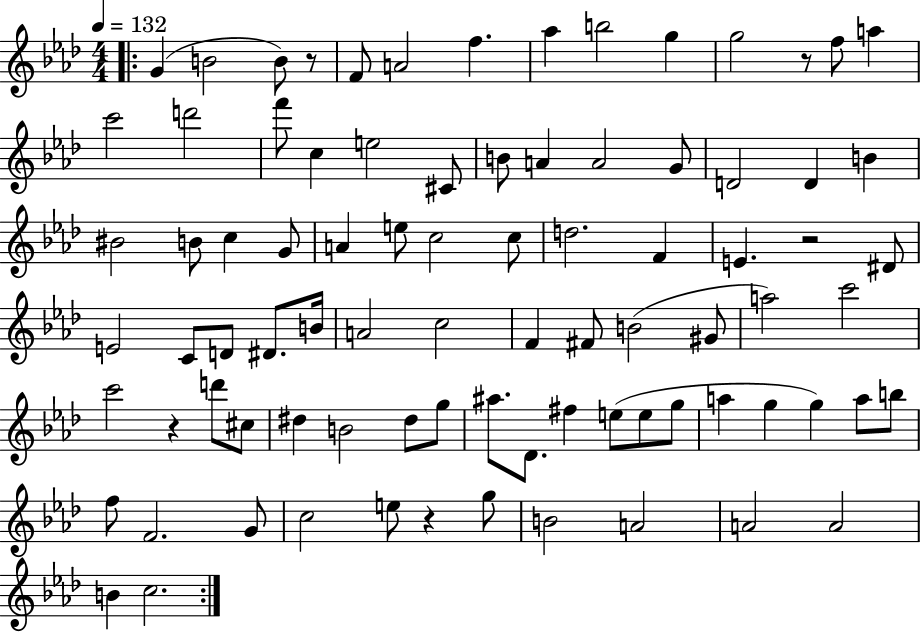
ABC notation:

X:1
T:
M:4/4
L:1/8
Q:1/4=132
K:Ab
|: (G2 =B4 =B) z | F =A4 f3 | a2 =b4 g2 | g4 z f =a2 |
c'4 =d'4 | f' c2 =e4 ^C | =B =A2 =A4 G | =D4 =D2 =B2 |
^B4 =B c2 G | =A2 =e c4 c | =d6 F2 | =E3 z4 ^D |
=E4 C =D ^D3/2 =B/2 | =A4 c4 | F2 ^F (=B4 ^G | =a4) c'4 |
c'4 z2 =d' ^c | ^d2 =B4 ^d g | ^a3/2 D3/2 ^f2 (=e =e g | =a2 g2 g2) =a =b |
f F6 G | c4 =e z2 g | =B4 =A4 | =A4 =A4 |
=B2 c6 :|